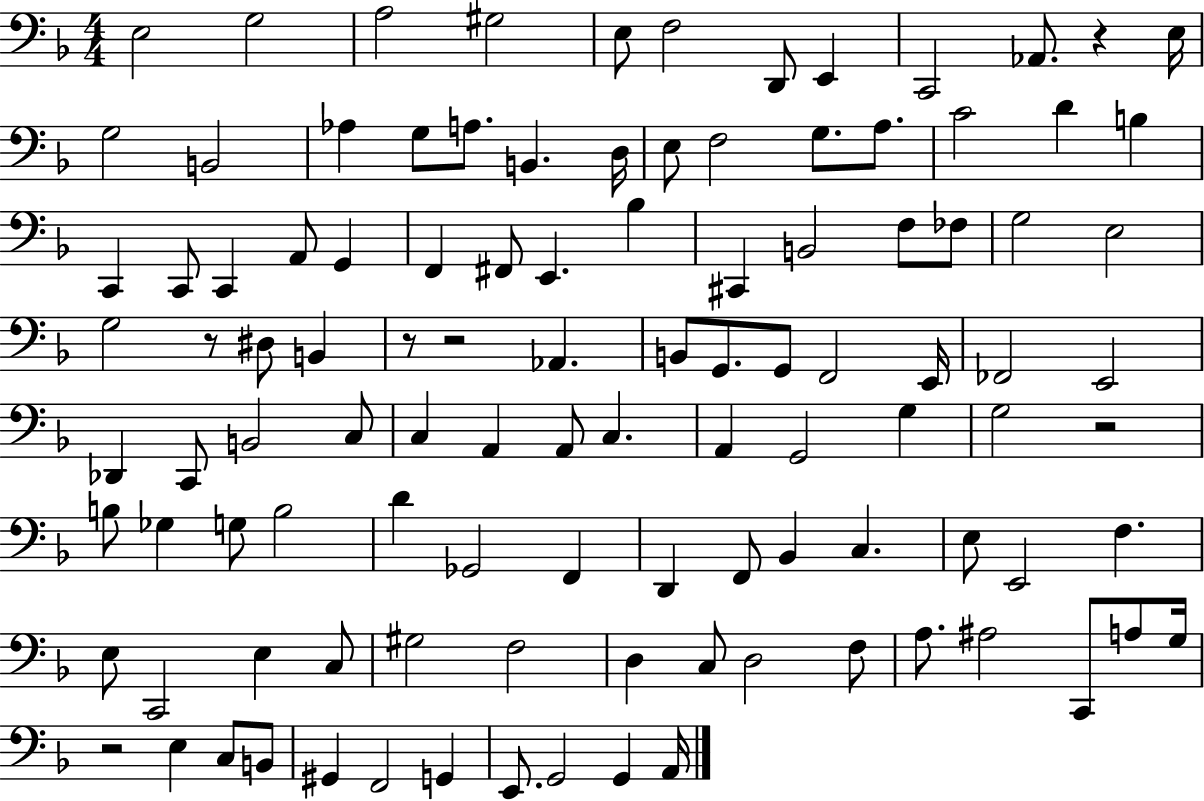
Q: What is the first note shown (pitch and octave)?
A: E3